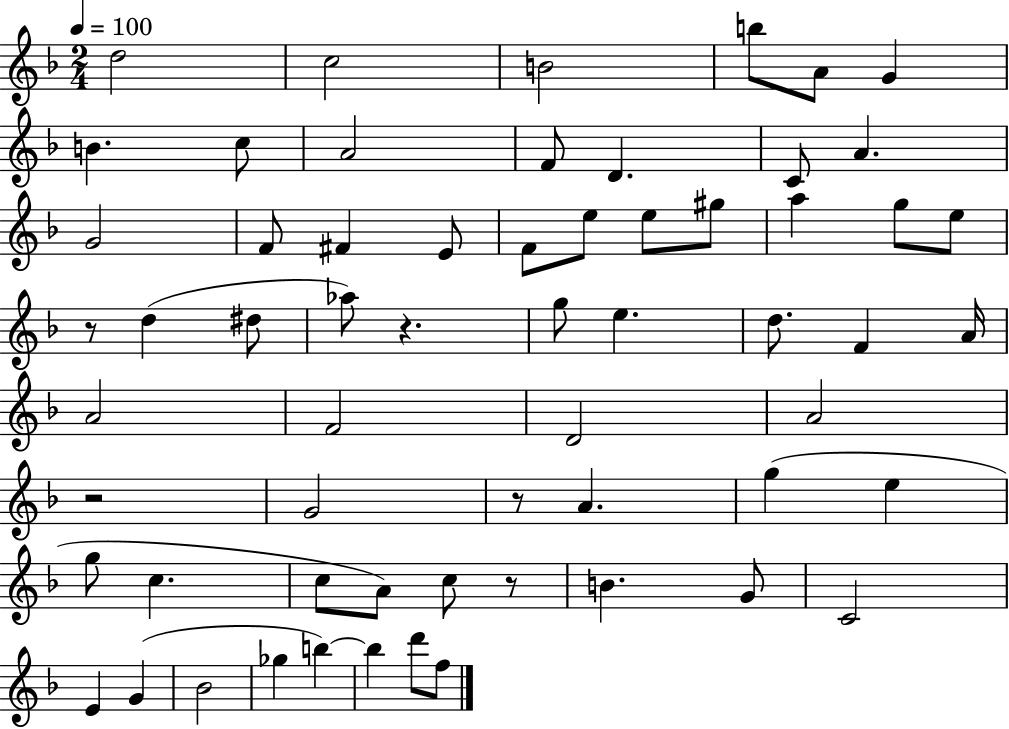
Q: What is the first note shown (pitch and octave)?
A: D5